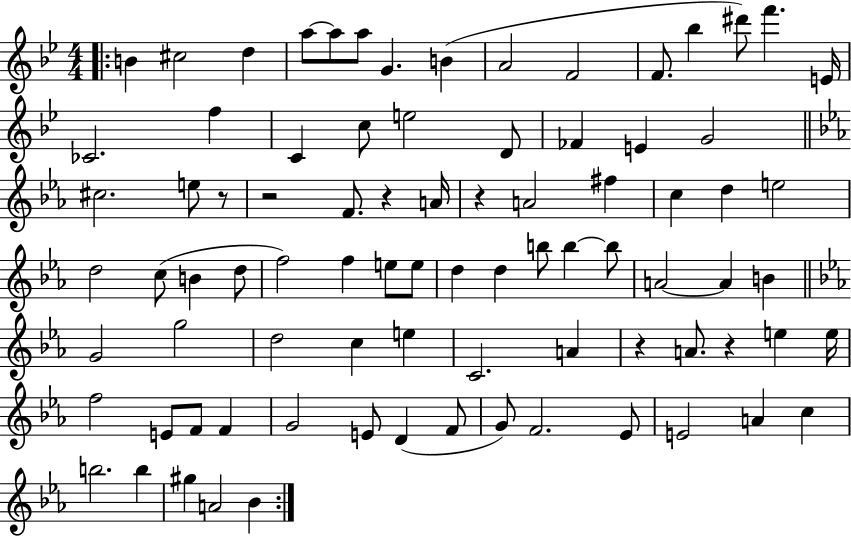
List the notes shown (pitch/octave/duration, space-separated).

B4/q C#5/h D5/q A5/e A5/e A5/e G4/q. B4/q A4/h F4/h F4/e. Bb5/q D#6/e F6/q. E4/s Cb4/h. F5/q C4/q C5/e E5/h D4/e Fb4/q E4/q G4/h C#5/h. E5/e R/e R/h F4/e. R/q A4/s R/q A4/h F#5/q C5/q D5/q E5/h D5/h C5/e B4/q D5/e F5/h F5/q E5/e E5/e D5/q D5/q B5/e B5/q B5/e A4/h A4/q B4/q G4/h G5/h D5/h C5/q E5/q C4/h. A4/q R/q A4/e. R/q E5/q E5/s F5/h E4/e F4/e F4/q G4/h E4/e D4/q F4/e G4/e F4/h. Eb4/e E4/h A4/q C5/q B5/h. B5/q G#5/q A4/h Bb4/q